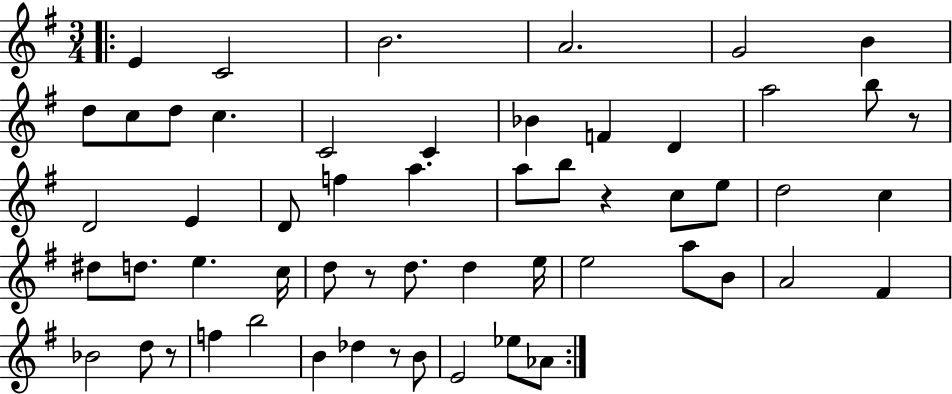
E4/q C4/h B4/h. A4/h. G4/h B4/q D5/e C5/e D5/e C5/q. C4/h C4/q Bb4/q F4/q D4/q A5/h B5/e R/e D4/h E4/q D4/e F5/q A5/q. A5/e B5/e R/q C5/e E5/e D5/h C5/q D#5/e D5/e. E5/q. C5/s D5/e R/e D5/e. D5/q E5/s E5/h A5/e B4/e A4/h F#4/q Bb4/h D5/e R/e F5/q B5/h B4/q Db5/q R/e B4/e E4/h Eb5/e Ab4/e